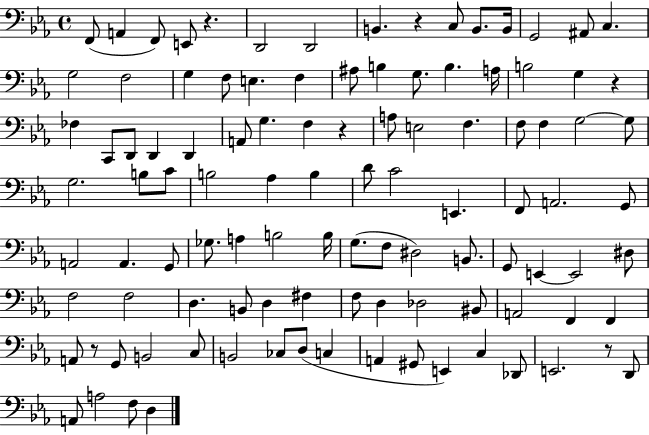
F2/e A2/q F2/e E2/e R/q. D2/h D2/h B2/q. R/q C3/e B2/e. B2/s G2/h A#2/e C3/q. G3/h F3/h G3/q F3/e E3/q. F3/q A#3/e B3/q G3/e. B3/q. A3/s B3/h G3/q R/q Fb3/q C2/e D2/e D2/q D2/q A2/e G3/q. F3/q R/q A3/e E3/h F3/q. F3/e F3/q G3/h G3/e G3/h. B3/e C4/e B3/h Ab3/q B3/q D4/e C4/h E2/q. F2/e A2/h. G2/e A2/h A2/q. G2/e Gb3/e. A3/q B3/h B3/s G3/e. F3/e D#3/h B2/e. G2/e E2/q E2/h D#3/e F3/h F3/h D3/q. B2/e D3/q F#3/q F3/e D3/q Db3/h B#2/e A2/h F2/q F2/q A2/e R/e G2/e B2/h C3/e B2/h Cb3/e D3/e C3/q A2/q G#2/e E2/q C3/q Db2/e E2/h. R/e D2/e A2/e A3/h F3/e D3/q